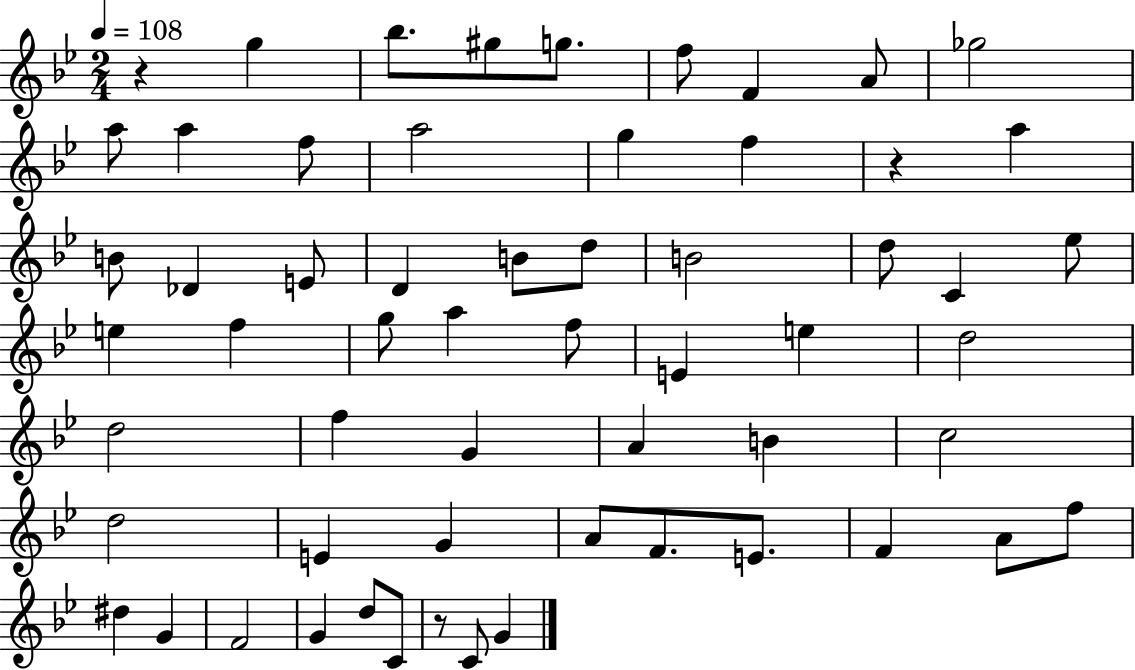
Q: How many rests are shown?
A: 3